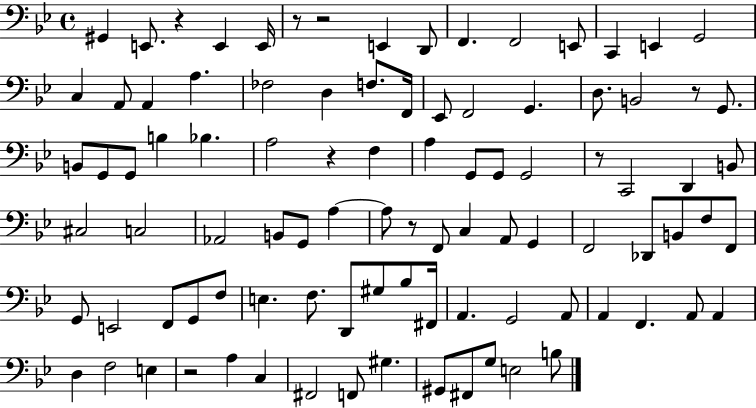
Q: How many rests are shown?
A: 8